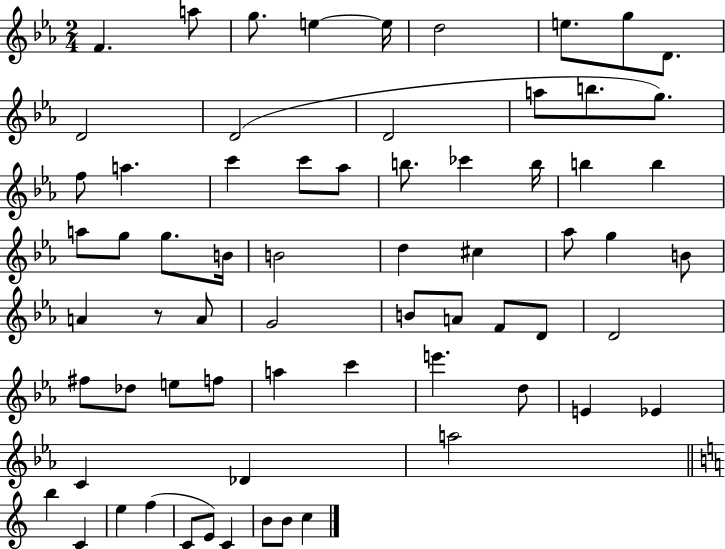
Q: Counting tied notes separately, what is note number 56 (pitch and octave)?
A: A5